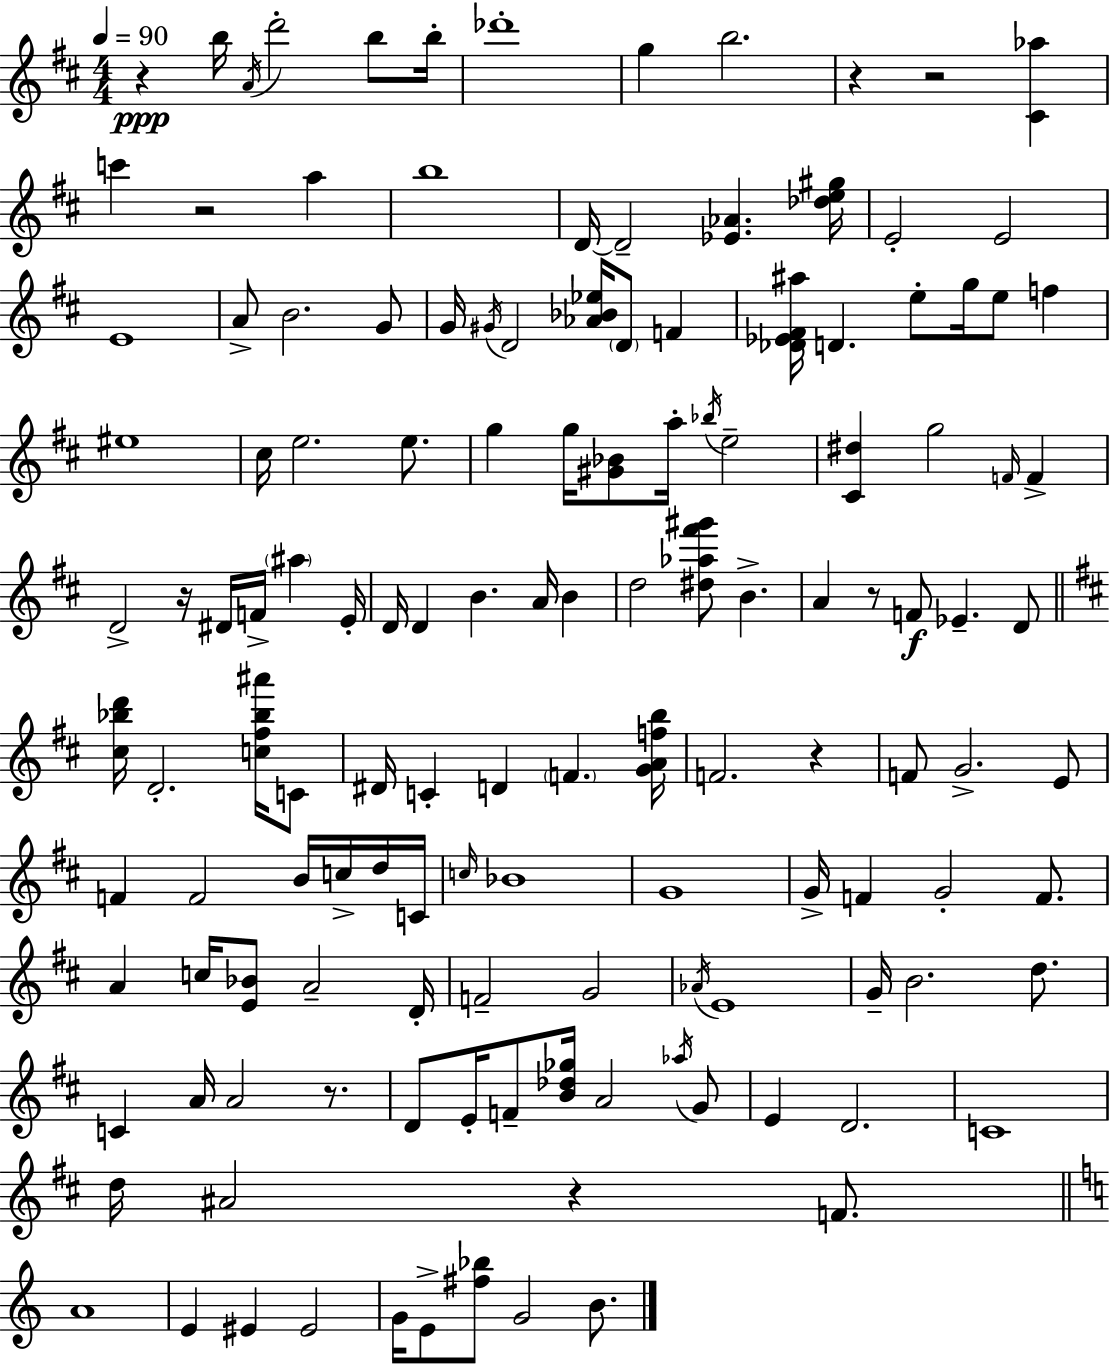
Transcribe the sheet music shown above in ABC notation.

X:1
T:
M:4/4
L:1/8
Q:1/4=90
K:D
!ppp!z2 b/2 {/A/2} .d'4 b .b/2 | ._d'8 | g2 b6 | z2 z4 [C_a]2 |
=c'2 z4 a2 | b8 | D/2- !tenuto!D4 [_E_A]3 [_d=e^g]/2 | .E4 E4 |
E8 | !accent!A B6 G | G/2 {/^G/2} D4 [_A_B_e]/2 D =F2 | [_D_EF^a]/2 =D3 .=e g/2 =e =f2 |
^e8 | c/2 e6 e3/2 | g2 g/2 [^G_B] .a/2 {/_b/2} !tenuto!e4 | [C^d]2 g4 {=F/2} !accent!=F2 |
!accent!D4 z/2 ^D/2 !accent!=F/2 ^a2 .E/2 | D/2 D2 B3 A/2 B2 | d4 [^d_af'^g'] !accent!B3 | A2 z !f!=F !tenuto!_E3 D ||
K:D
[c_bd']/2 .D6 [=cf_b^a']/2 =C | ^D/2 .=C2 =D2 =F3 [GA=fb]/2 | =F6 z2 | =F !accent!G6 E |
=F2 =F4 B/2 !accent!=c/2 d/2 =C/2 | {=c/2} _B8 | G8 | !accent!G/2 =F2 .G4 =F3/2 |
A2 =c/2 [E_B] !tenuto!A4 .D/2 | !tenuto!=F4 G4 | {/_A/2} E8 | !tenuto!G/2 B6 d3/2 |
=C2 A/2 A4 z3/2 | D .E/2 !tenuto!=F [B_d_g]/2 A4 {/_a/2} =G | E2 D6 | =C8 |
d/2 ^A4 z2 =F3/2 ||
K:C
A8 | E2 ^E2 ^E4 | G/2 !accent!E [^f_b] G4 =B3/2 |]